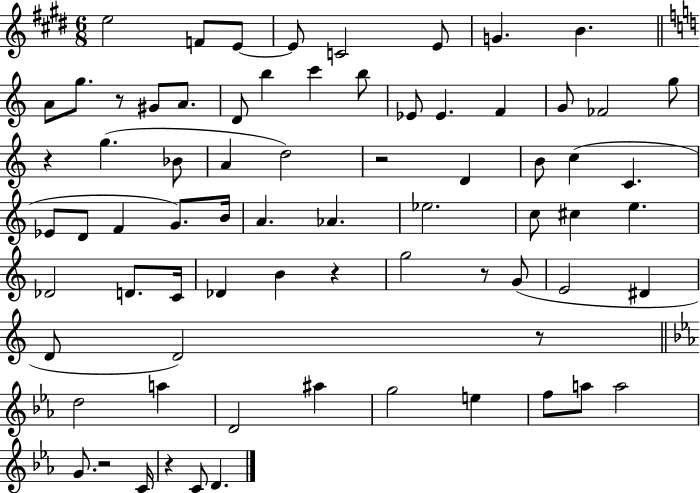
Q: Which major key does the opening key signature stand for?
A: E major